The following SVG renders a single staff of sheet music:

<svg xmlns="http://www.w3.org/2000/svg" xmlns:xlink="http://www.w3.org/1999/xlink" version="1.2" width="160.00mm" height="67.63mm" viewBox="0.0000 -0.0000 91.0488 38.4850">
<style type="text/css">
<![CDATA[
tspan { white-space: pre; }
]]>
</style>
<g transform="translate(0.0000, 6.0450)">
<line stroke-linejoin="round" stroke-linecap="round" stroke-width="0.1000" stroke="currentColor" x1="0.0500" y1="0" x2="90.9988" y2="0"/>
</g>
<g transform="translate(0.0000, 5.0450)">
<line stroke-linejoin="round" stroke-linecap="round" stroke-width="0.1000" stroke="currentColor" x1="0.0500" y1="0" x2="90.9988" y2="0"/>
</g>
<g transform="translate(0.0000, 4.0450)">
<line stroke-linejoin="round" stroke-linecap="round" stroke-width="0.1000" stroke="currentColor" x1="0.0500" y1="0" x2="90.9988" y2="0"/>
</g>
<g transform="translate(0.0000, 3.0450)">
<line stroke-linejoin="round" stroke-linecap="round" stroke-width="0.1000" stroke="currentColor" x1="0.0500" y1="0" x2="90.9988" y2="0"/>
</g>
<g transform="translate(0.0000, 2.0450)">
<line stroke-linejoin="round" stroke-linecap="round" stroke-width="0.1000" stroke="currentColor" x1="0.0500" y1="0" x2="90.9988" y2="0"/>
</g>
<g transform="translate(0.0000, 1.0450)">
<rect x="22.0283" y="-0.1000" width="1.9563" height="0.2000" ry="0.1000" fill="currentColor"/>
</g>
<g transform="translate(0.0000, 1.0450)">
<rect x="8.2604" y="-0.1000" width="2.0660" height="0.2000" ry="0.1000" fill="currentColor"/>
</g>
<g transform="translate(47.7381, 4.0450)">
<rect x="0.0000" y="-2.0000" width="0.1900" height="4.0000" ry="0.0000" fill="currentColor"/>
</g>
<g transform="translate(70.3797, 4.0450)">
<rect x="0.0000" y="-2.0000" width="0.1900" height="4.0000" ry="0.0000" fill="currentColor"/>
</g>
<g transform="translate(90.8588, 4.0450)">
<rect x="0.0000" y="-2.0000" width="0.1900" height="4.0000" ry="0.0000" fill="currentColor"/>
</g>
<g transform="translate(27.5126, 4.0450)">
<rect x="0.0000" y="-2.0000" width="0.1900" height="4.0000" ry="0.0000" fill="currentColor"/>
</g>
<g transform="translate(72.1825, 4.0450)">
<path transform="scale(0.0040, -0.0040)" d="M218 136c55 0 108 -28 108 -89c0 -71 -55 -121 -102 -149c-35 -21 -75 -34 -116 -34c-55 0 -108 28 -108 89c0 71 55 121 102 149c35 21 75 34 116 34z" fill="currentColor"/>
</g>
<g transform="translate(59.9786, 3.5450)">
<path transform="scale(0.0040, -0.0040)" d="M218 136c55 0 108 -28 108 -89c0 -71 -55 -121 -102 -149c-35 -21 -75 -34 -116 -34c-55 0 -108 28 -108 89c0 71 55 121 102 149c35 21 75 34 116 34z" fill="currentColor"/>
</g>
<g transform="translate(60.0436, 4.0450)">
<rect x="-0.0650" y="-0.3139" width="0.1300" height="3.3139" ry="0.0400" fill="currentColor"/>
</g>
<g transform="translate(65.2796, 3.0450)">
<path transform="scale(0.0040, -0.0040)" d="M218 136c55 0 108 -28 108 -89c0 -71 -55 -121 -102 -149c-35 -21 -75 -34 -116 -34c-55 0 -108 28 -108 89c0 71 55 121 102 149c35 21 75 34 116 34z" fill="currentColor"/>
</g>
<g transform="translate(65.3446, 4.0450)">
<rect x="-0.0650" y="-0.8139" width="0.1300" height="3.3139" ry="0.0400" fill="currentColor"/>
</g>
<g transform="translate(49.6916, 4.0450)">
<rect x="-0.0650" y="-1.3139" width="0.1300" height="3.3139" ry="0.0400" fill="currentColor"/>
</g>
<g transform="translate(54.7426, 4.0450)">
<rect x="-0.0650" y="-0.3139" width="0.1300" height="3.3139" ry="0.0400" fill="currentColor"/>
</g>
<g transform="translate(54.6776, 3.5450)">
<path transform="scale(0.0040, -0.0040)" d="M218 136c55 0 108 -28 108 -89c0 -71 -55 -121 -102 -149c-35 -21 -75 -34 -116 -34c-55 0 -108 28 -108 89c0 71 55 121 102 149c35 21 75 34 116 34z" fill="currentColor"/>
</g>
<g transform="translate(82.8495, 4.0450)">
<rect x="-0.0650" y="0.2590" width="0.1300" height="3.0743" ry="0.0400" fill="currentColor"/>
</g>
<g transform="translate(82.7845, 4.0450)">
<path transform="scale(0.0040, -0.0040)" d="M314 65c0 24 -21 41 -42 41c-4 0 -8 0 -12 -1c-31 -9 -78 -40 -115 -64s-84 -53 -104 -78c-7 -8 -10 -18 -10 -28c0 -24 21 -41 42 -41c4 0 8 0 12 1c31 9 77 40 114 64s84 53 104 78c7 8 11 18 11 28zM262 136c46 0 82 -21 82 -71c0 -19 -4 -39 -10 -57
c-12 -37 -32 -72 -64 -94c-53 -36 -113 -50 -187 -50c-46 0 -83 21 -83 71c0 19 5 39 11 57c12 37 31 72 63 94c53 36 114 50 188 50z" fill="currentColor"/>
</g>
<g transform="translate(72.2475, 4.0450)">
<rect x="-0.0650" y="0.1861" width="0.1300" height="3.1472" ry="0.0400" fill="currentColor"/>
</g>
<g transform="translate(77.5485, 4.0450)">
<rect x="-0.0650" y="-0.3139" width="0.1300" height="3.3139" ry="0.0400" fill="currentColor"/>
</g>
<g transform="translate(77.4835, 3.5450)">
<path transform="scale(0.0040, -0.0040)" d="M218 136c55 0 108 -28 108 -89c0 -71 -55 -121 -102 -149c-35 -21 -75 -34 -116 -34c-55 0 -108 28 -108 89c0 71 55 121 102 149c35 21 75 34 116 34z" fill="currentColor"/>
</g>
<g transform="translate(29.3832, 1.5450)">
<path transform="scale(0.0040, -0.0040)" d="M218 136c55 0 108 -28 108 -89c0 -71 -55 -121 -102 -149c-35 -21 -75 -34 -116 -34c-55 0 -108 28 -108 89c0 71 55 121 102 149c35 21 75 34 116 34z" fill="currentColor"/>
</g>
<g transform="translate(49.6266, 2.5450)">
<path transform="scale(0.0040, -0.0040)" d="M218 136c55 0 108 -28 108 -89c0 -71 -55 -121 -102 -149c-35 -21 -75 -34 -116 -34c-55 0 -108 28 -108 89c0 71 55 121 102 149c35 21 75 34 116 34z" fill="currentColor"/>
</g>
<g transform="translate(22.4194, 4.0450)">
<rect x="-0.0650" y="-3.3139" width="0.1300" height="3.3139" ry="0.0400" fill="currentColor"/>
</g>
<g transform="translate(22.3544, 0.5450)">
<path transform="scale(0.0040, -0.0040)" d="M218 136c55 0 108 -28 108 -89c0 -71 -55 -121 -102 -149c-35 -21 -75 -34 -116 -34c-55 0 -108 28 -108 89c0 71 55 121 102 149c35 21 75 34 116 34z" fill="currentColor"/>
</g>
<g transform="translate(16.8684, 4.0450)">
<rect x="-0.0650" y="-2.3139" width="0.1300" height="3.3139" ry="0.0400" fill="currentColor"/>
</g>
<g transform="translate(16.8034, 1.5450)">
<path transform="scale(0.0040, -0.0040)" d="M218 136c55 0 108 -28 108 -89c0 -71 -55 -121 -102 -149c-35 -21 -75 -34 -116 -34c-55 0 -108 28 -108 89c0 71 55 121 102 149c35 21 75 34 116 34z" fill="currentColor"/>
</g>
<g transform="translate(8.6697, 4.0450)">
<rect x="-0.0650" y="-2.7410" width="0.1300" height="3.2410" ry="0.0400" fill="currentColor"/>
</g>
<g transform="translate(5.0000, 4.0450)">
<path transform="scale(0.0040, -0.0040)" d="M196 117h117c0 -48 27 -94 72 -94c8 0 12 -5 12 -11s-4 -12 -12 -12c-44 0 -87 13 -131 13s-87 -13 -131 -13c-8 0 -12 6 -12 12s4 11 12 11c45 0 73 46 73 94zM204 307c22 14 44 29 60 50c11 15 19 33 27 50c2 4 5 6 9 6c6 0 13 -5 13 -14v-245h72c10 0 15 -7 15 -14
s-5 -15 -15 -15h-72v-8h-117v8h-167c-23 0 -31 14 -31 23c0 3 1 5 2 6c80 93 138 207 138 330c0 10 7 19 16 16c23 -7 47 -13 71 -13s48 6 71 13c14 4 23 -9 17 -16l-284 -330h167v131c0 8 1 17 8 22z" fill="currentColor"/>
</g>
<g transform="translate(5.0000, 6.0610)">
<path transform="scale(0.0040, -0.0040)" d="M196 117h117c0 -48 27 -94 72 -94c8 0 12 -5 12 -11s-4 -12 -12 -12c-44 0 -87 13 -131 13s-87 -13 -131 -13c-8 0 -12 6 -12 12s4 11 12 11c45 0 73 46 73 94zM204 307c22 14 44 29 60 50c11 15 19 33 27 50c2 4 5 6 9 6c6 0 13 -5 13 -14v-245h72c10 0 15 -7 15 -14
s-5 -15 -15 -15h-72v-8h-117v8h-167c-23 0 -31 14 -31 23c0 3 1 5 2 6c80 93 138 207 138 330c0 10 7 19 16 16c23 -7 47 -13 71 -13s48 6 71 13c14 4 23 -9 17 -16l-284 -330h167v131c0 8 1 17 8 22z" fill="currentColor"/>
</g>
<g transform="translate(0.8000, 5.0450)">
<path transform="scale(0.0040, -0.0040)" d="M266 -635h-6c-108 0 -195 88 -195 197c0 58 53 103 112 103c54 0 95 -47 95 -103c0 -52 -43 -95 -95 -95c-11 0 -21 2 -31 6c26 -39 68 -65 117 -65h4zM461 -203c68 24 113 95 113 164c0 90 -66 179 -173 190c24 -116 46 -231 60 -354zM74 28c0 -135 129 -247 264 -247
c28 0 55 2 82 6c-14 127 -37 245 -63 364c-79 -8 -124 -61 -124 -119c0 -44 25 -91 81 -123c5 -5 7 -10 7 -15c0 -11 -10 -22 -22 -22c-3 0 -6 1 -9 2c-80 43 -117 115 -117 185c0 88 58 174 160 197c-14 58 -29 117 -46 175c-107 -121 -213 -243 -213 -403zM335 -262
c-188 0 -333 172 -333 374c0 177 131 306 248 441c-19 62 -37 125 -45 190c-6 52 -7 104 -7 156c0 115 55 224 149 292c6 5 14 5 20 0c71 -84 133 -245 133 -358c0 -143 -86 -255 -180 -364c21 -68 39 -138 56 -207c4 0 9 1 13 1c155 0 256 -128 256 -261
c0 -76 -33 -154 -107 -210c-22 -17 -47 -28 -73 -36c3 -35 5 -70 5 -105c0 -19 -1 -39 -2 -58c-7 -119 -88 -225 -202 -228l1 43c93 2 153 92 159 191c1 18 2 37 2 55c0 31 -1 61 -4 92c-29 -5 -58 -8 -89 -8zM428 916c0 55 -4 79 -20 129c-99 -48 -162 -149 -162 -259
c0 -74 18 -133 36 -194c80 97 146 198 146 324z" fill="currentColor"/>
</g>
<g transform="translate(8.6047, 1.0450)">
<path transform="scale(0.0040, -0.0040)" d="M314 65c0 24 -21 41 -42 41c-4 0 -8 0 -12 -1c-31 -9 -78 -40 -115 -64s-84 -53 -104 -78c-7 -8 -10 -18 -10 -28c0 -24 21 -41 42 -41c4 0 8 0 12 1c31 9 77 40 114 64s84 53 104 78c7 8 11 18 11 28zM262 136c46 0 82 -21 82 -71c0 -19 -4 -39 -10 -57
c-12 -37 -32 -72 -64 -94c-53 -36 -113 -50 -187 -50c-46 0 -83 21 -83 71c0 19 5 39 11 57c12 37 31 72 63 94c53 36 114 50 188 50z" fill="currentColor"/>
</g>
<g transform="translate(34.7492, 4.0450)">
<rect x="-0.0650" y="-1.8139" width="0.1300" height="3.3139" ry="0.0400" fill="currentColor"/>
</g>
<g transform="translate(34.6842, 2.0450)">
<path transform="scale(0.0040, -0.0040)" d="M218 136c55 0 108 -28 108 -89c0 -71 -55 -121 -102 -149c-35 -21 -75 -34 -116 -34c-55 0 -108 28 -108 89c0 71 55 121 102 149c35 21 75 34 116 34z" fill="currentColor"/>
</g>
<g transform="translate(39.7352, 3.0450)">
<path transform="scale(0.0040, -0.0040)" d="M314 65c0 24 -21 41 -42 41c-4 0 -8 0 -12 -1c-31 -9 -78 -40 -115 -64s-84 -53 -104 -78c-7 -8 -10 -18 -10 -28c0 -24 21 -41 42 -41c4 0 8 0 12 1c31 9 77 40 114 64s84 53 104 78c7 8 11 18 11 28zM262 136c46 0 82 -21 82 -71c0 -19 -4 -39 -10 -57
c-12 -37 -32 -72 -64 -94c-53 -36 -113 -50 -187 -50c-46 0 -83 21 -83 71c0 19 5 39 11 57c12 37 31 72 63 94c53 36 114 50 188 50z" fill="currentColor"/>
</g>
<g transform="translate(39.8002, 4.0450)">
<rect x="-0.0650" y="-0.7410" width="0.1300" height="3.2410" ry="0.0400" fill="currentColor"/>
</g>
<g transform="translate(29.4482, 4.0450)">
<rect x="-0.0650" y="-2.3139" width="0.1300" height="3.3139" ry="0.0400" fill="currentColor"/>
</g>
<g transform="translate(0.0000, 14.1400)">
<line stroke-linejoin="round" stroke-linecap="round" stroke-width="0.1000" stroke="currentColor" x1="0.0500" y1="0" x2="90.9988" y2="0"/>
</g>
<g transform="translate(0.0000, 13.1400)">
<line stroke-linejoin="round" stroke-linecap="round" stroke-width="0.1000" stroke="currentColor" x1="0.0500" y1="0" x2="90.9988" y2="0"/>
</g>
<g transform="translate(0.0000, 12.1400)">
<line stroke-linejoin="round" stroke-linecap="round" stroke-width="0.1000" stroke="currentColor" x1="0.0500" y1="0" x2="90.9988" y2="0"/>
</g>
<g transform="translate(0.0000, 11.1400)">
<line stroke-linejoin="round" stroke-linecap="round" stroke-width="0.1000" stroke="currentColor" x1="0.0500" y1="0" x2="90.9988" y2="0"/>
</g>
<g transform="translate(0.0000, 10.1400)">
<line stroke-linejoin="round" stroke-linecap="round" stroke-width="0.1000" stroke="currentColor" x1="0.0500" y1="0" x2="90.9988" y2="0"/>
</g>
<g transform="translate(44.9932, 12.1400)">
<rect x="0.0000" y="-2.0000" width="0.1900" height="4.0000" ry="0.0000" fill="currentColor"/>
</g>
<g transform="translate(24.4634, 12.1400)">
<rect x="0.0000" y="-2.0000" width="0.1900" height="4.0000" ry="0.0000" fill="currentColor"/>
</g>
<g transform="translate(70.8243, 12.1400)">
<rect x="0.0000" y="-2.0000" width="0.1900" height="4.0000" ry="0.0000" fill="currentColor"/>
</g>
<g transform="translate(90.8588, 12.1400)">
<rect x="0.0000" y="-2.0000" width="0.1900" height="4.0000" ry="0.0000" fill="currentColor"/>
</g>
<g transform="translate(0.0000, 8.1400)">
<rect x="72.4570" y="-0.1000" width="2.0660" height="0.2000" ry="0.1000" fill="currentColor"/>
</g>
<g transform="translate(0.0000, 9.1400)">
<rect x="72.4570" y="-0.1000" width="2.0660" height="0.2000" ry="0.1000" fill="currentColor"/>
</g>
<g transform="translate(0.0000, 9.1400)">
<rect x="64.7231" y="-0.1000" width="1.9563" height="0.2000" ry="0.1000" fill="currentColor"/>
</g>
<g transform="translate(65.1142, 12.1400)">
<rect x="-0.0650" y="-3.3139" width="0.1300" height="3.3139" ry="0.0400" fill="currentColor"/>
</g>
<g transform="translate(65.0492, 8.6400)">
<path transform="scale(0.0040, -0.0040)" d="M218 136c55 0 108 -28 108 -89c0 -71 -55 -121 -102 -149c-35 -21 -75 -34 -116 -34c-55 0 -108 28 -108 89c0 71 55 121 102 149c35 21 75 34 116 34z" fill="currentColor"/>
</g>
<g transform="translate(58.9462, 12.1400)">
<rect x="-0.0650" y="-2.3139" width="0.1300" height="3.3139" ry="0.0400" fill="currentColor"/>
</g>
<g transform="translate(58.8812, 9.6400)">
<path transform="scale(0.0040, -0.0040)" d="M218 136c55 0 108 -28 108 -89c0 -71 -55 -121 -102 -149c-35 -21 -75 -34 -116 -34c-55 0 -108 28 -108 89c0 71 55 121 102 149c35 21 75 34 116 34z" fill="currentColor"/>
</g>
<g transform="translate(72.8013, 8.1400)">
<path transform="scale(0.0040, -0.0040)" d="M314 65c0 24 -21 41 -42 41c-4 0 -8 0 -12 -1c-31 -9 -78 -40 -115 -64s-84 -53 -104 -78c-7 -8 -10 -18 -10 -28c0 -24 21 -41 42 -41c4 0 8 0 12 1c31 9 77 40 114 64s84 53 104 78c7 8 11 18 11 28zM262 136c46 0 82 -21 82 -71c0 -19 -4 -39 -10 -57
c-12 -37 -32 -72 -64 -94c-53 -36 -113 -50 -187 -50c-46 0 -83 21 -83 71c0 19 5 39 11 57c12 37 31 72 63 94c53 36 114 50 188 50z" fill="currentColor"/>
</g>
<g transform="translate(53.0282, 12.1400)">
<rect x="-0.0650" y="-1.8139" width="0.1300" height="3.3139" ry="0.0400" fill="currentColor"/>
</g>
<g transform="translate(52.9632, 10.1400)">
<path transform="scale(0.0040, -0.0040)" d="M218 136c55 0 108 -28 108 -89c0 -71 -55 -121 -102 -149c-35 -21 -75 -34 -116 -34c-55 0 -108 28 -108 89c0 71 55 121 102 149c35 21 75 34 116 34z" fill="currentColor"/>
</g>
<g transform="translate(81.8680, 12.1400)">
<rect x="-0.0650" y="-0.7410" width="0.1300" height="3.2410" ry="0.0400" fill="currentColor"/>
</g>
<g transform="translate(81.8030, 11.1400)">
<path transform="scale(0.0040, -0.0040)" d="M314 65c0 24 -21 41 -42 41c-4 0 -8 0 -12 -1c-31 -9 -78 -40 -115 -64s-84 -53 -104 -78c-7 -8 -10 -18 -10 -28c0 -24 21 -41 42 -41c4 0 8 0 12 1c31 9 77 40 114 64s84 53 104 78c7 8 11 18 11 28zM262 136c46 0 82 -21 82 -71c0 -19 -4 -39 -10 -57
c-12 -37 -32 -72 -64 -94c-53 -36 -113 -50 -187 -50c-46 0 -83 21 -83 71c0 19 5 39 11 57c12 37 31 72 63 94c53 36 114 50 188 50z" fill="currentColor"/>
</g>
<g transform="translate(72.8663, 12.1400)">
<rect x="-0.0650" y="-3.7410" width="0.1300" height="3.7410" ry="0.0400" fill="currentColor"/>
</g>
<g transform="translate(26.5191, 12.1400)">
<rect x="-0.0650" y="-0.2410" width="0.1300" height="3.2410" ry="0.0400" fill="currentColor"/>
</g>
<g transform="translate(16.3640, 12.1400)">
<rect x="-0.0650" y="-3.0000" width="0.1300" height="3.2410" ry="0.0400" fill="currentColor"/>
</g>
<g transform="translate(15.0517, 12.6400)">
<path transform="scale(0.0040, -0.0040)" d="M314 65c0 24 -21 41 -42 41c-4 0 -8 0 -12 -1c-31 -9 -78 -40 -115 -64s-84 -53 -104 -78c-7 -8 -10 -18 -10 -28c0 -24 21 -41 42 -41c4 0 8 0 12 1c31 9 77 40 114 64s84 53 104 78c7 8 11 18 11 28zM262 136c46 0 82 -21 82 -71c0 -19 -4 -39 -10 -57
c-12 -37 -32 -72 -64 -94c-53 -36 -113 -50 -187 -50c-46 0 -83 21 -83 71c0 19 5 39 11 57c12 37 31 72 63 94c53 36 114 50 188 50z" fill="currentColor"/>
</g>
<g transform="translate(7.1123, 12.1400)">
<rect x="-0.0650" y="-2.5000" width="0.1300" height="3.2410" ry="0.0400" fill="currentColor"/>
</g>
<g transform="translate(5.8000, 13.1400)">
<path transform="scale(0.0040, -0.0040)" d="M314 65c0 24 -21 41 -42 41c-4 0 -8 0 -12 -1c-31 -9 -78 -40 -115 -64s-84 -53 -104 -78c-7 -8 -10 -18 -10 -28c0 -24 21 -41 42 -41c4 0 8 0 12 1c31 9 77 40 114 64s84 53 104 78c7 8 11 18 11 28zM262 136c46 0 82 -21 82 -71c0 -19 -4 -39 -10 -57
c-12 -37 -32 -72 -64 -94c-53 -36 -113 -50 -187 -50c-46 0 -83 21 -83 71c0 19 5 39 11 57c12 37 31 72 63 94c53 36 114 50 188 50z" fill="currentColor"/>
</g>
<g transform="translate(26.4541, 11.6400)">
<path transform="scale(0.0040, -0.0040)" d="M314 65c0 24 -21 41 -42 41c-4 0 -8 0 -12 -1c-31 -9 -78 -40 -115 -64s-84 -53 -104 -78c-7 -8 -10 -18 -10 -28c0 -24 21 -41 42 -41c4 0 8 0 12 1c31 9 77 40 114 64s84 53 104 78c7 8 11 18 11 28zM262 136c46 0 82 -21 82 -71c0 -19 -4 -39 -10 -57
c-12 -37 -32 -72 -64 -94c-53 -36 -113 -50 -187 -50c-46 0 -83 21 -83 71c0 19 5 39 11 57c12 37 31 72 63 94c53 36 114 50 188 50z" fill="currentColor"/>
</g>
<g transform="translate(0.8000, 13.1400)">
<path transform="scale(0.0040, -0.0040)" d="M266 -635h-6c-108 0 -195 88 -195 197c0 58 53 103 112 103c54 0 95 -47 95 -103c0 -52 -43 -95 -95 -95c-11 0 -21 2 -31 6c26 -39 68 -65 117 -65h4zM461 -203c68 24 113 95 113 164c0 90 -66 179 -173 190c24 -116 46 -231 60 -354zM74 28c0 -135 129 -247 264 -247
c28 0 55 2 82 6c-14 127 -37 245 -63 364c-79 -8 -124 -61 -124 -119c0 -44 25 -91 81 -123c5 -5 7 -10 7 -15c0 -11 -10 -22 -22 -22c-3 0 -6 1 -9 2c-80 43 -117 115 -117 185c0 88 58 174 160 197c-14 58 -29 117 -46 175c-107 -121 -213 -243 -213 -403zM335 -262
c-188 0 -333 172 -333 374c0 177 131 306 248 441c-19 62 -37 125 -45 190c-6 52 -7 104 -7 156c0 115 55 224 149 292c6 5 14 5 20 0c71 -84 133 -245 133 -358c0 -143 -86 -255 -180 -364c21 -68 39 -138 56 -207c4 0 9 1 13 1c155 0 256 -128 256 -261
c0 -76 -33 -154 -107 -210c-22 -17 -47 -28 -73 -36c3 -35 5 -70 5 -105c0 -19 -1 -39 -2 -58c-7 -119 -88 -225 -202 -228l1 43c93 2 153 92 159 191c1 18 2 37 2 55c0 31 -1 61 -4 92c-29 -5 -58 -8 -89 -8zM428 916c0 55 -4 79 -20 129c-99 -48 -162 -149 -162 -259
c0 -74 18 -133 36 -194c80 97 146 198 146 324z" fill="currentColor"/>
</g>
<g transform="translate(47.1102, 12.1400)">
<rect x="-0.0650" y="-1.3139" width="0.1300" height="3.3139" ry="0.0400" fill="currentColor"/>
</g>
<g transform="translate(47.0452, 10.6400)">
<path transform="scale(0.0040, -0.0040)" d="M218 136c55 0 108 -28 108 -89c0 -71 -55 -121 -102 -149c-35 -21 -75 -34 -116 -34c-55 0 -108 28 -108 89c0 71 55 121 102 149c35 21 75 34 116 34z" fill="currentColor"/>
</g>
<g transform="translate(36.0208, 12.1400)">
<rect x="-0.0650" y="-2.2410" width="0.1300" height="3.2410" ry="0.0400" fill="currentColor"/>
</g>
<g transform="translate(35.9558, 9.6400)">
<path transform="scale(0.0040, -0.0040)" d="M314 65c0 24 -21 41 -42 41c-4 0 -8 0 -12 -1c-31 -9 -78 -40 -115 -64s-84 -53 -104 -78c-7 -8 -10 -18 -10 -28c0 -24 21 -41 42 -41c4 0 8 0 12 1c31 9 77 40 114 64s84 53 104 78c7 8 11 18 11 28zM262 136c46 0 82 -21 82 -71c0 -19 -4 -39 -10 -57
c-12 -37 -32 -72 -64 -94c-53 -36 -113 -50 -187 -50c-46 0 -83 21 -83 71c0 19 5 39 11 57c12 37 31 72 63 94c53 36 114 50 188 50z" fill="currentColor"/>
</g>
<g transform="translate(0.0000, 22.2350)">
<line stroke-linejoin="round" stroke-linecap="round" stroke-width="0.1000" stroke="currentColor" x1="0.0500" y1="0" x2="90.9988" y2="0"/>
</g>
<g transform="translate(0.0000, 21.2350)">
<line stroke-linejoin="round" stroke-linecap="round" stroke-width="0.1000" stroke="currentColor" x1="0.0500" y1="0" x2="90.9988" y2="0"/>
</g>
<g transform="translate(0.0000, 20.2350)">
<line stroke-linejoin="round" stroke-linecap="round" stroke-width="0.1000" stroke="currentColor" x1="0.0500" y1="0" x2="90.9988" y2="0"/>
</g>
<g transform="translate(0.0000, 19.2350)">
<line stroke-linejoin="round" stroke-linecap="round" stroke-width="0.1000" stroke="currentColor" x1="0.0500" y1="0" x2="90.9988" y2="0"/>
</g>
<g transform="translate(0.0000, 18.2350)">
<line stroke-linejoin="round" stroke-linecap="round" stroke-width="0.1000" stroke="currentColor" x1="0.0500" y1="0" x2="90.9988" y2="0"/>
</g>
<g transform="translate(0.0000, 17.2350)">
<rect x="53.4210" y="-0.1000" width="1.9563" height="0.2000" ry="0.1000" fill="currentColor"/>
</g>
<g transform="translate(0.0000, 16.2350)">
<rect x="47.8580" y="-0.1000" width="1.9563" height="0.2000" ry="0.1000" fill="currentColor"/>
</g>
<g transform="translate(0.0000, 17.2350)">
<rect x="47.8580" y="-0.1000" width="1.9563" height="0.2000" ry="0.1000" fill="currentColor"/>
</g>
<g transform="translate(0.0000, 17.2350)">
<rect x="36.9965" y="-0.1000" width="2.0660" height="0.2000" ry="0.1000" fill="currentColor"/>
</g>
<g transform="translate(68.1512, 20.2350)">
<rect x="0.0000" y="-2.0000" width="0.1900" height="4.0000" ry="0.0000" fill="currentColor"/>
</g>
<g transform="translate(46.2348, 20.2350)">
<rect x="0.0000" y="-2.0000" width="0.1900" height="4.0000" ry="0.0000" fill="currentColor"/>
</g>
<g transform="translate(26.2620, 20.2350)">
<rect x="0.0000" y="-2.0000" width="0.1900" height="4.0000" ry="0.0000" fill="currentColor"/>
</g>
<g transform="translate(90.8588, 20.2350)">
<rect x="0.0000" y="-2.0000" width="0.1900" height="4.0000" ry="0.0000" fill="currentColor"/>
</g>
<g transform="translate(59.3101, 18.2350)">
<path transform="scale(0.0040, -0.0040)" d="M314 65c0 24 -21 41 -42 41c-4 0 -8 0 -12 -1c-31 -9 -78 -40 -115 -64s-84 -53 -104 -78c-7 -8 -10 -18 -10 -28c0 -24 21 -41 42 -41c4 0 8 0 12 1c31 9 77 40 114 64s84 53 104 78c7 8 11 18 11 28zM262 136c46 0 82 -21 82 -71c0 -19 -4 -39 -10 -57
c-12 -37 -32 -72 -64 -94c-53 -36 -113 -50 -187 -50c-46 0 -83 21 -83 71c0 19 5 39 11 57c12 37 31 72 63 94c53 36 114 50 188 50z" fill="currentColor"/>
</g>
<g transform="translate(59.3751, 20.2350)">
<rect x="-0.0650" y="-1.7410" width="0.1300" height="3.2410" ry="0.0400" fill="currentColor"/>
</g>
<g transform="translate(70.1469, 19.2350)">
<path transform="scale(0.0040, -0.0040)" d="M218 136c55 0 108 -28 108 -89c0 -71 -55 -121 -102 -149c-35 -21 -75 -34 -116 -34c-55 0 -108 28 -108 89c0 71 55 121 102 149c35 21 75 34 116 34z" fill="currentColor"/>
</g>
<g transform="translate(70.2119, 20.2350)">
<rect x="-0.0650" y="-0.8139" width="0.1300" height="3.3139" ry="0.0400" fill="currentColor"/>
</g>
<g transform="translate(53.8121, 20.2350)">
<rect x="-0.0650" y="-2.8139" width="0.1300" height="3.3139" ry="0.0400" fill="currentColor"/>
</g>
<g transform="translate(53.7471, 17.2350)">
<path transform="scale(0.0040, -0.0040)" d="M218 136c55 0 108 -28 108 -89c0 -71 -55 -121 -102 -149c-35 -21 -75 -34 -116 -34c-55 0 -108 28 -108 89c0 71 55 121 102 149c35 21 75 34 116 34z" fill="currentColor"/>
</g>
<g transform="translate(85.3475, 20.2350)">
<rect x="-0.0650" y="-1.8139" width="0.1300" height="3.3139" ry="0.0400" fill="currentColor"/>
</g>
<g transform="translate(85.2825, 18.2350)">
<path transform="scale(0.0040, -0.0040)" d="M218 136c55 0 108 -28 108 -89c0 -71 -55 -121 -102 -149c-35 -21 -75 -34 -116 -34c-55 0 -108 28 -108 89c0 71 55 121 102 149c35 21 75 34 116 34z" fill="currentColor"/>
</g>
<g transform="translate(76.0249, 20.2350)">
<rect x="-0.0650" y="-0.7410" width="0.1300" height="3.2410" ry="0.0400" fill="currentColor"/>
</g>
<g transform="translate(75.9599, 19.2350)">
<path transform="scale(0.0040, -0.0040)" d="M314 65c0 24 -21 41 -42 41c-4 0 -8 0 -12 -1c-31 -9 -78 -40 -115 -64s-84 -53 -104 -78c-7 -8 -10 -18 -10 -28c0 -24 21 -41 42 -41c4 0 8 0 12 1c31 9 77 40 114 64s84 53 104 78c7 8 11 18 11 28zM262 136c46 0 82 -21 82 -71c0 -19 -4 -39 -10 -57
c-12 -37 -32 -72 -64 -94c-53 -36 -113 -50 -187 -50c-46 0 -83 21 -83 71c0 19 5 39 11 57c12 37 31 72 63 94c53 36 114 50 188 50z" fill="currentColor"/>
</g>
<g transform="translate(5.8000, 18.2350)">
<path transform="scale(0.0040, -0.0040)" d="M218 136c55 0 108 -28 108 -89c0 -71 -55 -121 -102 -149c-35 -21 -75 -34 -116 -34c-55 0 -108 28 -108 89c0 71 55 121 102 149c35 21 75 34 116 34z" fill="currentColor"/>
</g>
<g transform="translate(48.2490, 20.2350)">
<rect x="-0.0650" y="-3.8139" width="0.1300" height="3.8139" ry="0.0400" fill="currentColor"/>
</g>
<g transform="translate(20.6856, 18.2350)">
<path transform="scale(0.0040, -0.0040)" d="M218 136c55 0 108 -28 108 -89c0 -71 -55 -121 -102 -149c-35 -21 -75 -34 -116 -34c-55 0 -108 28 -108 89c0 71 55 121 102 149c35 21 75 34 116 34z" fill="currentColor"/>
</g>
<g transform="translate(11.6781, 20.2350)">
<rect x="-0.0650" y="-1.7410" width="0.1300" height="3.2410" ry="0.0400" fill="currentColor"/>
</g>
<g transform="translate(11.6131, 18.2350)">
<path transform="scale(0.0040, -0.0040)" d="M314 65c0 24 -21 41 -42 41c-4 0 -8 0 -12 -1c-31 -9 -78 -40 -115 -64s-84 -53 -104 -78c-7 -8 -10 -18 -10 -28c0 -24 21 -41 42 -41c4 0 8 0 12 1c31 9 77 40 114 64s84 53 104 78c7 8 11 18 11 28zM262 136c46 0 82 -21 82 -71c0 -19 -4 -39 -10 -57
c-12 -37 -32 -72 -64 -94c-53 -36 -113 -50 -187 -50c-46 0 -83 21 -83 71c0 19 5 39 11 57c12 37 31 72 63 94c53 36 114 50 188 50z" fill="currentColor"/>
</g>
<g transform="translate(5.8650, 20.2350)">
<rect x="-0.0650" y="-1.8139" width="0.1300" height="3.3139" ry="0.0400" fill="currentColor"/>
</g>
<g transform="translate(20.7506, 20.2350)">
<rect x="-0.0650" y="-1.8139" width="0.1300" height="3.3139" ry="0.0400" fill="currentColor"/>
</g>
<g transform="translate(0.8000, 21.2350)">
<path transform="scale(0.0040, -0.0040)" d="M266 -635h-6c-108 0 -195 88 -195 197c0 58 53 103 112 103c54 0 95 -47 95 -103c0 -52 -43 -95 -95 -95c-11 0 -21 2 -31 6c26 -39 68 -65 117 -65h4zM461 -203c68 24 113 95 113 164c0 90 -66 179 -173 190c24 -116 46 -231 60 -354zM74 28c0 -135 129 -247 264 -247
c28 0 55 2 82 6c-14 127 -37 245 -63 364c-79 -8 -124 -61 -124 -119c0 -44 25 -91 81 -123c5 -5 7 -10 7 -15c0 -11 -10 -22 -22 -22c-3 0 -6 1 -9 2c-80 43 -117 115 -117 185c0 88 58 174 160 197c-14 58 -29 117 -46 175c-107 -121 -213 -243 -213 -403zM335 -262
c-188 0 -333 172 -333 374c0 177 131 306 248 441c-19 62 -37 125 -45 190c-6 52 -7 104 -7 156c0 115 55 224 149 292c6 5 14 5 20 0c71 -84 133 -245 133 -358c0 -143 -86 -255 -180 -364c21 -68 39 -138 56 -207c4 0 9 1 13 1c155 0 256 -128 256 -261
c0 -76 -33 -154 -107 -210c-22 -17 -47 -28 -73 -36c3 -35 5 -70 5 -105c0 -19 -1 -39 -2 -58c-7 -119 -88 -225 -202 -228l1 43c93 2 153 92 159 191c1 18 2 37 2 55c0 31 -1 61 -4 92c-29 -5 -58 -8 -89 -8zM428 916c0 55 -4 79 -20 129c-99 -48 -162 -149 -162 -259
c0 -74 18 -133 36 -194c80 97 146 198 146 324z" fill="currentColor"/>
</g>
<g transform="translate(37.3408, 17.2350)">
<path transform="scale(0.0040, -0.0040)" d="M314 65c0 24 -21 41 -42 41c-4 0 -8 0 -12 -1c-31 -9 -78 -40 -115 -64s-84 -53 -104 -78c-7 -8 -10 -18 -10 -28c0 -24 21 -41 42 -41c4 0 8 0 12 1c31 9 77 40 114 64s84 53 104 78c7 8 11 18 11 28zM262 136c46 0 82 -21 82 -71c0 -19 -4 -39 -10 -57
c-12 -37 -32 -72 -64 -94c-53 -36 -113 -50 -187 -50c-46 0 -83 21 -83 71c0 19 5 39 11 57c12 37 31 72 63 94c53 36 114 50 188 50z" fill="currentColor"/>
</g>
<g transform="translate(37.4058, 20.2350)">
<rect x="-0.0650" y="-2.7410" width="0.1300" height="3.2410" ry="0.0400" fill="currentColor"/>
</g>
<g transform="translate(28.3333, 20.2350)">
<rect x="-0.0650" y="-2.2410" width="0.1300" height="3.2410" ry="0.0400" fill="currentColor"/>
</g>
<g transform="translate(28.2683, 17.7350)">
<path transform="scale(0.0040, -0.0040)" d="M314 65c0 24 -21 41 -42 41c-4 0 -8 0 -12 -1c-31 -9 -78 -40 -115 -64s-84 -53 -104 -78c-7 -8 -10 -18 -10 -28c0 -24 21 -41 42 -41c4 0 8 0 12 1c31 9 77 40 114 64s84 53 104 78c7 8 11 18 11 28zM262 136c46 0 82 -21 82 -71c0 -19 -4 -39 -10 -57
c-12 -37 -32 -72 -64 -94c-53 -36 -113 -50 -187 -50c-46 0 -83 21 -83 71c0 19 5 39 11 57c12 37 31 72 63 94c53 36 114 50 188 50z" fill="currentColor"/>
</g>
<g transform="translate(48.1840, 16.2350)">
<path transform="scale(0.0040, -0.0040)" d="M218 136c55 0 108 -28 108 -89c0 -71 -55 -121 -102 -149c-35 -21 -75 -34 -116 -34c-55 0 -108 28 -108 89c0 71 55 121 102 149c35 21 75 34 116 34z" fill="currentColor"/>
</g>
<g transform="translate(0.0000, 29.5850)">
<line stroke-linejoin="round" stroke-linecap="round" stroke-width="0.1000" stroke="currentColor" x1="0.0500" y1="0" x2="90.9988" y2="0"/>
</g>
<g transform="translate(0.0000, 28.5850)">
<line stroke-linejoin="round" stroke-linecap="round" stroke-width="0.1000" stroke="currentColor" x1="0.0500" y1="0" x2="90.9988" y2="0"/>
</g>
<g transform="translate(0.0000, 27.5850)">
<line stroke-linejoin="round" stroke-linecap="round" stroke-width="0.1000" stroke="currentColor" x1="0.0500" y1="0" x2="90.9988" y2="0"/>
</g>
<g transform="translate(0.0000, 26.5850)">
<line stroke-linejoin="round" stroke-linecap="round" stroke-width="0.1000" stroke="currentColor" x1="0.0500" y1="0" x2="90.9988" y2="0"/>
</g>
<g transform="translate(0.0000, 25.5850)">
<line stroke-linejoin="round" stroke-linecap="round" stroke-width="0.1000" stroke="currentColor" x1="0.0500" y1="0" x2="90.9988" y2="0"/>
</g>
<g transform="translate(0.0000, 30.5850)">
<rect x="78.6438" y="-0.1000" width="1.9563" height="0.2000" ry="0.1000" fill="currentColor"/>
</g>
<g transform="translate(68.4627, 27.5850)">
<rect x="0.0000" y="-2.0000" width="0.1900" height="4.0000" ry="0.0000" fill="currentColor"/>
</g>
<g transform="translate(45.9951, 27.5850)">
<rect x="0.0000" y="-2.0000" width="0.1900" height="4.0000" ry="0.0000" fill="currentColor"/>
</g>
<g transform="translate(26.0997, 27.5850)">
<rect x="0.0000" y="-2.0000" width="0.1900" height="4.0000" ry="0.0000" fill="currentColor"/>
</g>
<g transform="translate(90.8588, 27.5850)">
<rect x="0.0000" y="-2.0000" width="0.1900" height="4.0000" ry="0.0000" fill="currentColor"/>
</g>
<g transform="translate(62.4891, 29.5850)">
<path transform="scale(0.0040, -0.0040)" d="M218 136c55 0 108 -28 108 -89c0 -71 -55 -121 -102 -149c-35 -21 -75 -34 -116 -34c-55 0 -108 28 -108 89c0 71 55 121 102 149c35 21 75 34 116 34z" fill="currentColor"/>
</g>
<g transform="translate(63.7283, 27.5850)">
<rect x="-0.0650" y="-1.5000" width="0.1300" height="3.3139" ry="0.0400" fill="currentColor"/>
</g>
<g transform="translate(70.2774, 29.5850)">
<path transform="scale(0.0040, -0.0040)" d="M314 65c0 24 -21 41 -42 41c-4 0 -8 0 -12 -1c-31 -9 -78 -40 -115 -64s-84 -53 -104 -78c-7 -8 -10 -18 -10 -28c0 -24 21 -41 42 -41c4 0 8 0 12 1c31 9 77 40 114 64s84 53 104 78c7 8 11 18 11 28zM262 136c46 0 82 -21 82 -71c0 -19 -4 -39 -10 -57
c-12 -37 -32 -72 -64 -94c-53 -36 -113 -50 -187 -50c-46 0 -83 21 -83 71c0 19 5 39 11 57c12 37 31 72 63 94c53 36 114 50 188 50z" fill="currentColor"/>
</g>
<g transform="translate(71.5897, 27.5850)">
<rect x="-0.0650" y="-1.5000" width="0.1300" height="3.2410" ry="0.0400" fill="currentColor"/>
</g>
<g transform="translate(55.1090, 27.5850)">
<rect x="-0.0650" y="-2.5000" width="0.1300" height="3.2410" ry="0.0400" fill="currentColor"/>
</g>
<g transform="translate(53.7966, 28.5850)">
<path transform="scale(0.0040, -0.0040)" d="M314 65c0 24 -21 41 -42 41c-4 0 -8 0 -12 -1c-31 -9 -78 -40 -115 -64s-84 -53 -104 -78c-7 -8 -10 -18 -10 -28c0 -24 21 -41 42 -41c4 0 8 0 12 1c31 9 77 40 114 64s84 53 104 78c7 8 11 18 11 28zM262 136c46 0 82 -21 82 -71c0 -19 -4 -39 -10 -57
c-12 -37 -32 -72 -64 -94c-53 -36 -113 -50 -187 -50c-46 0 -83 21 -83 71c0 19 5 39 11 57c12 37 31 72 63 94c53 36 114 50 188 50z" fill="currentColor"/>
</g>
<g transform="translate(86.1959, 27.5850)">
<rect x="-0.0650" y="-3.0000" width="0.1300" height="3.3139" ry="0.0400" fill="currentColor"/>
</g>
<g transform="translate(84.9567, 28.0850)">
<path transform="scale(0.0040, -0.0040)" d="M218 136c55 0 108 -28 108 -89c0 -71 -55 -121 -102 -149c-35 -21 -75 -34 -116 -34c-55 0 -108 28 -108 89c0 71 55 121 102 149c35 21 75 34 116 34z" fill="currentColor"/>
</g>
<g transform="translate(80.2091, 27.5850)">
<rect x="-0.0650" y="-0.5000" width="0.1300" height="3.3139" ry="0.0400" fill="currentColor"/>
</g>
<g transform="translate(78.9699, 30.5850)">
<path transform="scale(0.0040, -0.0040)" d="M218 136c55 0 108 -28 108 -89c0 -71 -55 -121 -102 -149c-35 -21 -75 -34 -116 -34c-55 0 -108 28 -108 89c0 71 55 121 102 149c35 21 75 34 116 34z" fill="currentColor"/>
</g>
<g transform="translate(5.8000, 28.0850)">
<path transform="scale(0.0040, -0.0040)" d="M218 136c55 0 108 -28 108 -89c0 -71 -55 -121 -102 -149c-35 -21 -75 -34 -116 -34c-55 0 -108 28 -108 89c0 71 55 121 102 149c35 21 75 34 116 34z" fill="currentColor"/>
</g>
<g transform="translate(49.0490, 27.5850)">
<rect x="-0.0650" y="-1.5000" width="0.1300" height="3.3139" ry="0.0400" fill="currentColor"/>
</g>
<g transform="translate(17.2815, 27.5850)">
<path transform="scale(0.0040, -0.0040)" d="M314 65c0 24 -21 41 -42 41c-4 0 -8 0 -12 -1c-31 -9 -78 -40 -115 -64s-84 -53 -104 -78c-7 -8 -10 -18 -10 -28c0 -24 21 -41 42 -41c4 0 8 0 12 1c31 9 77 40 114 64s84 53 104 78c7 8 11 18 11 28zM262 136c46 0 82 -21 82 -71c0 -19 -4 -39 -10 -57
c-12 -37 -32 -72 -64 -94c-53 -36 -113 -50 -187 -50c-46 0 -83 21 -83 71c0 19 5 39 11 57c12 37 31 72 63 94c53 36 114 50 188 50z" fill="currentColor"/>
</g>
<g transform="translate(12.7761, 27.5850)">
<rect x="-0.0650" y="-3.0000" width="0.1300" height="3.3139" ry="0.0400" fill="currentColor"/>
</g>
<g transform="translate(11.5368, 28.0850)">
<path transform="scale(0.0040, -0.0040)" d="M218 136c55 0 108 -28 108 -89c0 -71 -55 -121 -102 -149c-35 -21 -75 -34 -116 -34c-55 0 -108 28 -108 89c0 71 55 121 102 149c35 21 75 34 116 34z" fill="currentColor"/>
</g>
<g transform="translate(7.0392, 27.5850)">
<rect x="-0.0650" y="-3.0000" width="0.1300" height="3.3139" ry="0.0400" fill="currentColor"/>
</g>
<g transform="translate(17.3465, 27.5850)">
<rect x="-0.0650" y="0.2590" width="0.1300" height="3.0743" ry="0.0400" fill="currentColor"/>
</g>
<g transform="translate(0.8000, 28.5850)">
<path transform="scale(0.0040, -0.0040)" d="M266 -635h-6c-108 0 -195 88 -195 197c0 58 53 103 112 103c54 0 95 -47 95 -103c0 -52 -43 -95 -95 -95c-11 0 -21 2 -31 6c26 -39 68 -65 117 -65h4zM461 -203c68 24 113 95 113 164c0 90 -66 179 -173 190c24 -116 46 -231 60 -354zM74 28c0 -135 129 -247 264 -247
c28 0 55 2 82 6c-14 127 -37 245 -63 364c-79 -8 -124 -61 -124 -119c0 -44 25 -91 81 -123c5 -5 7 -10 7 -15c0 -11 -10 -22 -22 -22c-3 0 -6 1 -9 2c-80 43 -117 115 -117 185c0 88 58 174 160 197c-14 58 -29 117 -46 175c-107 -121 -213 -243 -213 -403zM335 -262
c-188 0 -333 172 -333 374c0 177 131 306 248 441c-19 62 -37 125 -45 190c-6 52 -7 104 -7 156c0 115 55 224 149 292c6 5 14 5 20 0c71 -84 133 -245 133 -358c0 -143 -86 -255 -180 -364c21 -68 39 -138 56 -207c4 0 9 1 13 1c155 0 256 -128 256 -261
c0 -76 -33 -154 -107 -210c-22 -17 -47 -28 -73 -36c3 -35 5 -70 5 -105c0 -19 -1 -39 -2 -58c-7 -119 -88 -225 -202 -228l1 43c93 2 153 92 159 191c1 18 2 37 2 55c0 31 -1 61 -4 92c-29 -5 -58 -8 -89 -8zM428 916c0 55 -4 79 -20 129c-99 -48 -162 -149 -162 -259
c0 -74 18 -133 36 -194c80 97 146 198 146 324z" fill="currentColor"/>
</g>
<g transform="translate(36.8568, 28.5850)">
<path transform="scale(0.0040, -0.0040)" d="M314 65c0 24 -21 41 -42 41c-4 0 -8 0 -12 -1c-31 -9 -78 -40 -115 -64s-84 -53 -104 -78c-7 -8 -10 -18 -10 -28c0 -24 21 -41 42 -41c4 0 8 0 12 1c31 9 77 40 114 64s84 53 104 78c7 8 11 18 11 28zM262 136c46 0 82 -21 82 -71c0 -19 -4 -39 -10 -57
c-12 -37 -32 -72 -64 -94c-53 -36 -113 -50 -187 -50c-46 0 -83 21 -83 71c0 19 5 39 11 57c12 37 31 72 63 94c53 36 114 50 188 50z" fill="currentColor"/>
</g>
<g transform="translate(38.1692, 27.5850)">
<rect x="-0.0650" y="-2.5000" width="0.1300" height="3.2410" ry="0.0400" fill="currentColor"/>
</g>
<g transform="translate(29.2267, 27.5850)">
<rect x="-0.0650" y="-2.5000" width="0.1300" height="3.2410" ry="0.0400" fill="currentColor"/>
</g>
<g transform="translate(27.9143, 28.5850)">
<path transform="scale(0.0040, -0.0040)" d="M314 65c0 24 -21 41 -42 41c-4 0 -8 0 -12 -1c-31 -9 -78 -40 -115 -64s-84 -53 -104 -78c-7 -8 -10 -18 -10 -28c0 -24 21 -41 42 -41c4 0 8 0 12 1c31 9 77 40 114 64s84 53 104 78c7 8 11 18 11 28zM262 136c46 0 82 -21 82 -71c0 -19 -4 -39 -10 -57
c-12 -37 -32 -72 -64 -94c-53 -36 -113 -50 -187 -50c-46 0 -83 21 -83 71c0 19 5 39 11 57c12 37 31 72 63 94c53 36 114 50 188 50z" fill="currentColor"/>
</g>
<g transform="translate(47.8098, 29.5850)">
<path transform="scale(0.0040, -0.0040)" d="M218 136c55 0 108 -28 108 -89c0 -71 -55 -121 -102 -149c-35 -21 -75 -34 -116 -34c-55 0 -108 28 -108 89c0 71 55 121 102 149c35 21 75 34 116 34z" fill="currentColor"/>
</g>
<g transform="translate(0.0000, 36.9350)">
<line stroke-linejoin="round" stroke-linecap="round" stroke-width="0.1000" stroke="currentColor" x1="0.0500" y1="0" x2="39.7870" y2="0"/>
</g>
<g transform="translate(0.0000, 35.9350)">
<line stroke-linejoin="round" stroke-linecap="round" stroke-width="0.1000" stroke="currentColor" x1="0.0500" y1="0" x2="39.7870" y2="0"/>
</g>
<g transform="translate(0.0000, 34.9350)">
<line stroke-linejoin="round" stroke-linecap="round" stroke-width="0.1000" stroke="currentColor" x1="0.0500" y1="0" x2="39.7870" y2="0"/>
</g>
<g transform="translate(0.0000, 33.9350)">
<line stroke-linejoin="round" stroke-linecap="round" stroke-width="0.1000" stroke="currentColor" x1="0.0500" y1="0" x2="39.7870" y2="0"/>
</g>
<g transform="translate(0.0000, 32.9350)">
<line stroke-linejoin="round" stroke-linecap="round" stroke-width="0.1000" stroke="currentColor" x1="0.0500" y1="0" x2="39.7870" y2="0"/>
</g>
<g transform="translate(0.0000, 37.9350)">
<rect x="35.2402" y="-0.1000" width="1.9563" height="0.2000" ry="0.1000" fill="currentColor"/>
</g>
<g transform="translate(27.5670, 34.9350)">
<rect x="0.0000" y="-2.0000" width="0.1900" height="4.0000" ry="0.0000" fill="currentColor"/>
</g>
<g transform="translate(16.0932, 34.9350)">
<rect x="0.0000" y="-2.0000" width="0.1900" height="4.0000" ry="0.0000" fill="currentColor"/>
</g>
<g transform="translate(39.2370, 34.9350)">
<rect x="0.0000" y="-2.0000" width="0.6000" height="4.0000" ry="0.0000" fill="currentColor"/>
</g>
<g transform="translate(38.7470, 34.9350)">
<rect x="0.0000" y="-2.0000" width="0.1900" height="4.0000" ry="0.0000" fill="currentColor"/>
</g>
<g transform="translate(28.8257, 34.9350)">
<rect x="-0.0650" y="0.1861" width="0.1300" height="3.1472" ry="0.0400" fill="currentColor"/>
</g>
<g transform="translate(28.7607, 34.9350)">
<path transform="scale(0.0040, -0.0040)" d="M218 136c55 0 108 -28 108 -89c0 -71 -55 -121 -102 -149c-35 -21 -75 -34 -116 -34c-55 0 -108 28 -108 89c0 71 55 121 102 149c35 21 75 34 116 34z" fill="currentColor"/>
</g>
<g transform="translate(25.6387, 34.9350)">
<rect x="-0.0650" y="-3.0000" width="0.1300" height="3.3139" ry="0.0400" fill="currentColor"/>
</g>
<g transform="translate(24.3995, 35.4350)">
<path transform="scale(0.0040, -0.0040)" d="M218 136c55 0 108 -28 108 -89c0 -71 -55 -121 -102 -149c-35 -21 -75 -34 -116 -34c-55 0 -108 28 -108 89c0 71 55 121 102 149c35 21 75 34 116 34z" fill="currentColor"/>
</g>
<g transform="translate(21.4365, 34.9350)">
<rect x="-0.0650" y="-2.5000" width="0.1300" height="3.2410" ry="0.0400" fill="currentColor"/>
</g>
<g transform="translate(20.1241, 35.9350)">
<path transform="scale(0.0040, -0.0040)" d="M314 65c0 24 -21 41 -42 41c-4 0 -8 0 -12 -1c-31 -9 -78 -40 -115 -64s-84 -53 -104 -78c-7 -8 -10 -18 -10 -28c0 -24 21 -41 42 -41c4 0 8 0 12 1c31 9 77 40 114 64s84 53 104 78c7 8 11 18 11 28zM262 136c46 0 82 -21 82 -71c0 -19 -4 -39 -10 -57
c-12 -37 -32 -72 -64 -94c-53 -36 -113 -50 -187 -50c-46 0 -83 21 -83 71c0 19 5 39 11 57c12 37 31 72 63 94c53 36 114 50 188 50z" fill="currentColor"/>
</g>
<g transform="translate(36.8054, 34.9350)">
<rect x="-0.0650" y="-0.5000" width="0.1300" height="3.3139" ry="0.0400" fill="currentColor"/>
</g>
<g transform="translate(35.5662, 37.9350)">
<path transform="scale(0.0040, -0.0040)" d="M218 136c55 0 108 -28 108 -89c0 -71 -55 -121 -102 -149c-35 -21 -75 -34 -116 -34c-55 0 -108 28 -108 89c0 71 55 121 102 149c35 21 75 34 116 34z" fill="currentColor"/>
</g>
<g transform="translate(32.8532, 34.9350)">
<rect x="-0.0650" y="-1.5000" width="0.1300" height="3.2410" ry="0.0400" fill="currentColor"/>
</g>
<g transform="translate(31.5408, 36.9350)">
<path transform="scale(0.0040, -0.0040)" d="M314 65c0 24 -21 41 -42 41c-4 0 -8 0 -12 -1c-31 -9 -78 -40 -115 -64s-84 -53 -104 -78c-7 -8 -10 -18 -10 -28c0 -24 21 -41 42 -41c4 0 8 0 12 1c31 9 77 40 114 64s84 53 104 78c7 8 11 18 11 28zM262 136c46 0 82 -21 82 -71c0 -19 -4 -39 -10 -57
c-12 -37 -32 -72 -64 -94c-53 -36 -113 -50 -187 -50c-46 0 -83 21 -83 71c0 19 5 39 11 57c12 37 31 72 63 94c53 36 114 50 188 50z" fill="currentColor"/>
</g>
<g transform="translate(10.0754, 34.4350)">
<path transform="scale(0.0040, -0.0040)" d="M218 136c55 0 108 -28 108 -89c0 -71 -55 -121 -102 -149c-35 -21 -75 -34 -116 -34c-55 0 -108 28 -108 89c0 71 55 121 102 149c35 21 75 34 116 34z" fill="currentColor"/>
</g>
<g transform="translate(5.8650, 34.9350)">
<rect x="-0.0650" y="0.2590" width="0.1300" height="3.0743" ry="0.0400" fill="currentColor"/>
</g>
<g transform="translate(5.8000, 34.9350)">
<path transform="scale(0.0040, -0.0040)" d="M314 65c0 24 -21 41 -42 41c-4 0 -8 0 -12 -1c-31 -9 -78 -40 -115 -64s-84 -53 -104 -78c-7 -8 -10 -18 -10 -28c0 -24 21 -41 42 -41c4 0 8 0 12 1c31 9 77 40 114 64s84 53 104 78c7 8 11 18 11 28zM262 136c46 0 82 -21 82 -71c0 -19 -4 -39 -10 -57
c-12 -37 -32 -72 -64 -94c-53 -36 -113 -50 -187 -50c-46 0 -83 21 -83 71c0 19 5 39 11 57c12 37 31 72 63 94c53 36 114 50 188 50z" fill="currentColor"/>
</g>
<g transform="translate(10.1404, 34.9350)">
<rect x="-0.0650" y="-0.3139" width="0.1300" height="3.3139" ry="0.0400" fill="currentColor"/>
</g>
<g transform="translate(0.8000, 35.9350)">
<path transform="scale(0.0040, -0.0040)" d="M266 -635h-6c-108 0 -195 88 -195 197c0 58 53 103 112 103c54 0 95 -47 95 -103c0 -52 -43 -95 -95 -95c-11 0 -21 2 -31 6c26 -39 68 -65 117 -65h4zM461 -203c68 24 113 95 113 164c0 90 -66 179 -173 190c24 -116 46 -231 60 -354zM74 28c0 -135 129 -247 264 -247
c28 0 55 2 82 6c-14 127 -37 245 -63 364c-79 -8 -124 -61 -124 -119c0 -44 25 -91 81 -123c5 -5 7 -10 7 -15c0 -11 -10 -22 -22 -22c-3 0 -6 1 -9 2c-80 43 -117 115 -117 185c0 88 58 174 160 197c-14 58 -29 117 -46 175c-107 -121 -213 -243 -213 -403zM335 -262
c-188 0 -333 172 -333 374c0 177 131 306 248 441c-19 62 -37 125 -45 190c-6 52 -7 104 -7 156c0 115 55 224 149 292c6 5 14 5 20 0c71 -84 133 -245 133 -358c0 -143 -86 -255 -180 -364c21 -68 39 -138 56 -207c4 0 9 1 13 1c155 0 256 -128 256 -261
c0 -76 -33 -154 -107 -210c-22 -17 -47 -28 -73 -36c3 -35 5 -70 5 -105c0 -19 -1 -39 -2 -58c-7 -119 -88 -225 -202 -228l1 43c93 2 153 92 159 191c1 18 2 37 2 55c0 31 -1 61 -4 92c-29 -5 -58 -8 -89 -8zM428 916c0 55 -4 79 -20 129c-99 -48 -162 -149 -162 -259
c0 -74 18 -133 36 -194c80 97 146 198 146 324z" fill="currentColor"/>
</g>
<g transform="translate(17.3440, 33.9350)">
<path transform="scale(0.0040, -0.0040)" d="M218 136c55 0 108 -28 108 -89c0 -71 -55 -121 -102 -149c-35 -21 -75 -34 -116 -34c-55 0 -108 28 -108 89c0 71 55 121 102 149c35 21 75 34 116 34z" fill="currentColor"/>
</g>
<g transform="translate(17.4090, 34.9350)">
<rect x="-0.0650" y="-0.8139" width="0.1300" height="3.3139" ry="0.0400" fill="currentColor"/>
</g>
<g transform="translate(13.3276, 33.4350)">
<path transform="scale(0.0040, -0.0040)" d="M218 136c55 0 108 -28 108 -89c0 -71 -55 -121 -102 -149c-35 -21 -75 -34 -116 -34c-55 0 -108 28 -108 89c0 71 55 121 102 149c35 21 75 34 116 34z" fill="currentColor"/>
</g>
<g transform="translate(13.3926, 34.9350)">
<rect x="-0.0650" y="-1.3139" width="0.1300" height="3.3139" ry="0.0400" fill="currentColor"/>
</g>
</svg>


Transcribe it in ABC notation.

X:1
T:
M:4/4
L:1/8
K:C
a4 g2 b2 | g2 f2 d4 | e2 c2 c2 d2 | B2 c2 B4 |
G4 A4 | c4 g4 | e2 f2 g2 b2 | c'4 d4 |
f2 f4 f2 | g4 a4 | c'2 a2 f4 | d2 d4 f2 |
A2 A2 B4 | G4 G4 | E2 G4 E2 | E4 C2 A2 |
B4 c2 e2 | d2 G4 A2 | B2 E4 C2 |]